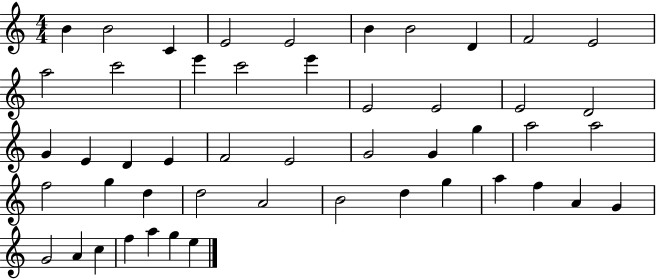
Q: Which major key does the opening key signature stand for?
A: C major